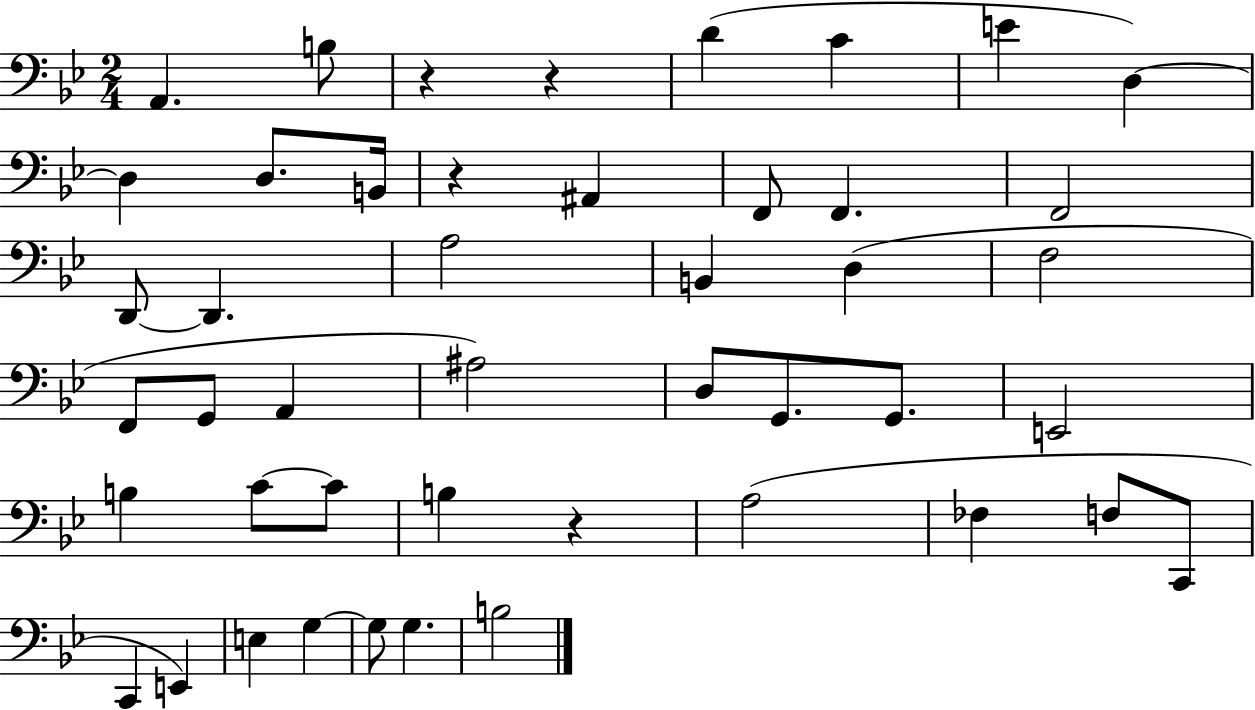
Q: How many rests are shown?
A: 4